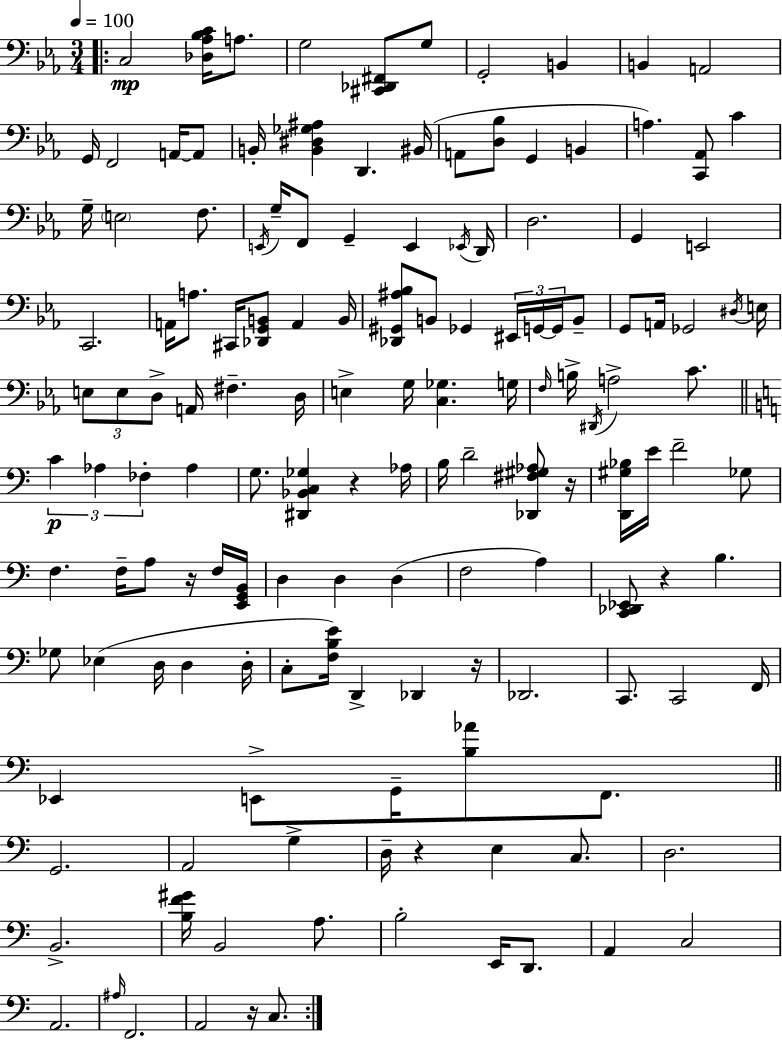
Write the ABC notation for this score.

X:1
T:
M:3/4
L:1/8
Q:1/4=100
K:Eb clef=bass
|: !mp!C,4 [_D,A,B,C]/2 =A,3/2 | G,4 [^C,,_D,,^F,,] G, | .G,,4 =B,,2 | =B,,2 =A,,4 |
G,,/2 F,,4 =A,,/2- =A,, | .=B,,/2 [=B,,^D,_G,^A,]2 =D,,3 (^B,,/2 | =A,, [D,B,] G,,2 =B,,2 | =A,3) [C,,_A,,] C2 |
!tenuto!G,/2 =E,4 F,3/2 | {/=E,,/2} !tenuto!G,/2 F,, !tenuto!G,,2 =E,,2 {/_E,,/2} D,,/2 | D,6 | G,,2 =E,,4 |
C,,6 | =A,,/2 =A,3/2 ^C,,/2 [_D,,G,,=B,,] =A,,2 =B,,/2 | [_D,,^G,,^A,B,] =B,, _G,,2 (3^E,,/2 =G,,/2- =G,,/2 !tenuto!=B,, | G,, =A,,/2 _G,,4 {/^D,/2} =E,/2 |
(3=E, =E, !accent!D, =A,,/2 !tenuto!^F,3 D,/2 | !accent!=E,2 G,/2 [C,_G,]3 =G,/2 | {F,/2} !accent!=B,/2 {/^D,,/2} !accent!=A,4 C3/2 ||
K:Am clef=bass
(3!p!C2 _A,2 ._F,2 _A,2 | G,3/2 [^D,,_B,,C,_G,]2 z2 _A,/2 | B,/2 !tenuto!D4 [_D,,^F,^G,_A,] z/2 | [D,,^G,_B,]/2 E/2 !tenuto!F4 _G, |
F,3 !tenuto!F,/2 A, z/2 F,/2 [E,,G,,B,,]/2 | D,2 D,2 (D,2 | F,4 A,2) | [C,,_D,,_E,,] z2 B,3 |
_G, (_E,2 D,/2 D,2 .D,/2 | .C, [F,B,E]/2) !accent!D,,2 _D,,2 z/2 | _D,,6 | C,,3/2 C,,4 F,,/2 |
_E,,2 !accent!=E,, !tenuto!G,,/2 [B,_A] F,,3/2 ||
K:Am clef=bass
G,,6 | A,,4 !accent!G,2 | !tenuto!D,/2 z2 E,2 C,3/2 | D,6 |
!accent!B,,6 | [B,F^G]/2 B,,4 A,3/2 | .B,4 E,,/2 D,,3/2 | A,,2 C,4 |
A,,6 | {^A,/2} F,,6 | A,,4 z/2 C,3/2 :|